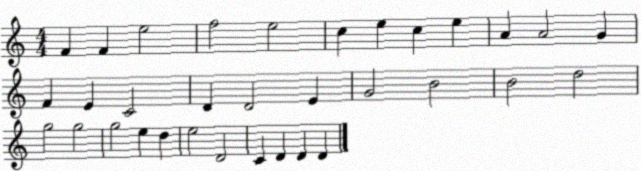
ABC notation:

X:1
T:
M:4/4
L:1/8
K:C
F2 F2 e4 | f4 e4 | c2 e2 c2 e2 | A2 A4 G2 |
F2 E2 C4 | D2 D4 E2 | G4 B4 | B4 d4 |
g4 g4 | g4 e2 d2 | e4 D4 | C2 D2 D2 D2 |]